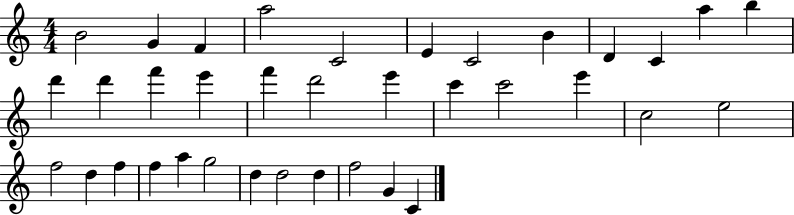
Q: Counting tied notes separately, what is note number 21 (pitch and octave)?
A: C6